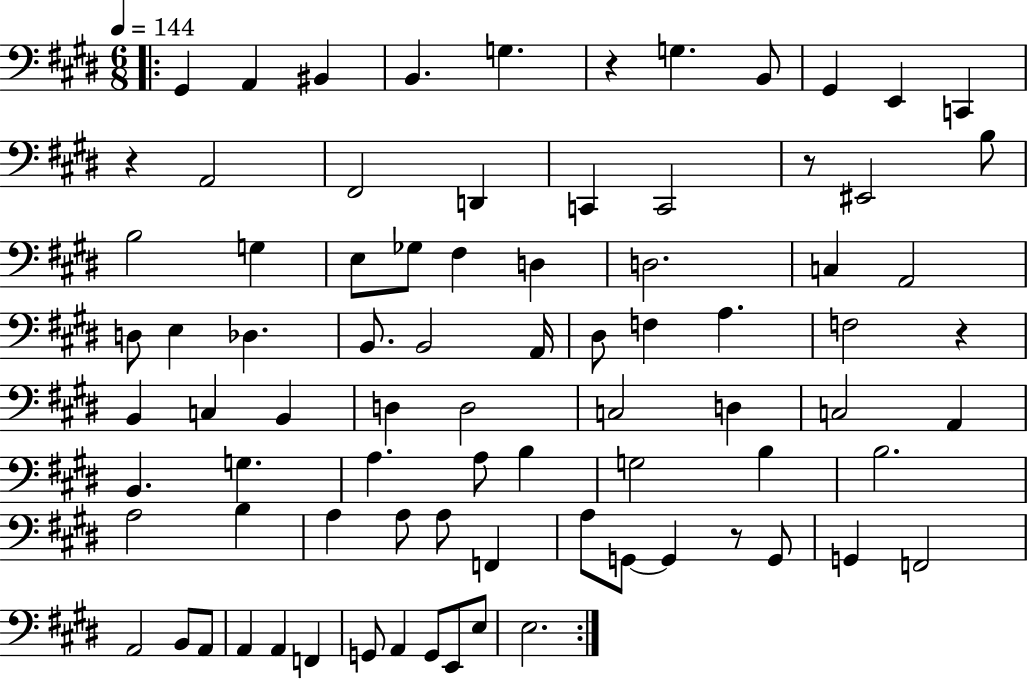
{
  \clef bass
  \numericTimeSignature
  \time 6/8
  \key e \major
  \tempo 4 = 144
  \repeat volta 2 { \bar ".|:" gis,4 a,4 bis,4 | b,4. g4. | r4 g4. b,8 | gis,4 e,4 c,4 | \break r4 a,2 | fis,2 d,4 | c,4 c,2 | r8 eis,2 b8 | \break b2 g4 | e8 ges8 fis4 d4 | d2. | c4 a,2 | \break d8 e4 des4. | b,8. b,2 a,16 | dis8 f4 a4. | f2 r4 | \break b,4 c4 b,4 | d4 d2 | c2 d4 | c2 a,4 | \break b,4. g4. | a4. a8 b4 | g2 b4 | b2. | \break a2 b4 | a4 a8 a8 f,4 | a8 g,8~ g,4 r8 g,8 | g,4 f,2 | \break a,2 b,8 a,8 | a,4 a,4 f,4 | g,8 a,4 g,8 e,8 e8 | e2. | \break }
}